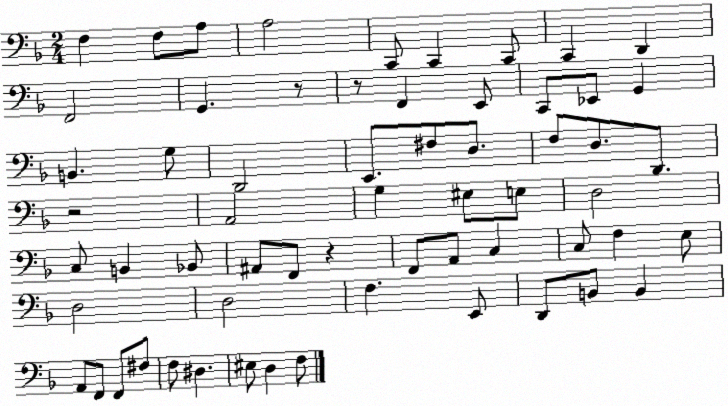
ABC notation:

X:1
T:
M:2/4
L:1/8
K:F clef=bass
F,2 F, A, | A,4 | C,, C,,2 C,, | C,,2 D,,2 |
F,,4 | G,,3 z | z F,,2 E,, | C,, _E,, G,,2 |
=B,,3 G, | D,,4 | E,,3/2 ^F, D,3/2 | F, D,3/2 D,,3/2 |
z4 | A,,4 | G,2 ^E, =E, | D,4 |
C, =B,,2 _B,, | ^A,, F,, z2 | F,, A,, C,2 | C, F,2 E, |
D,4 | D,4 | F,3 E,, | D,, =B,, =B,,2 |
A,, F,, F,, ^F, | F, ^D,3 | ^E, D,2 F, |]